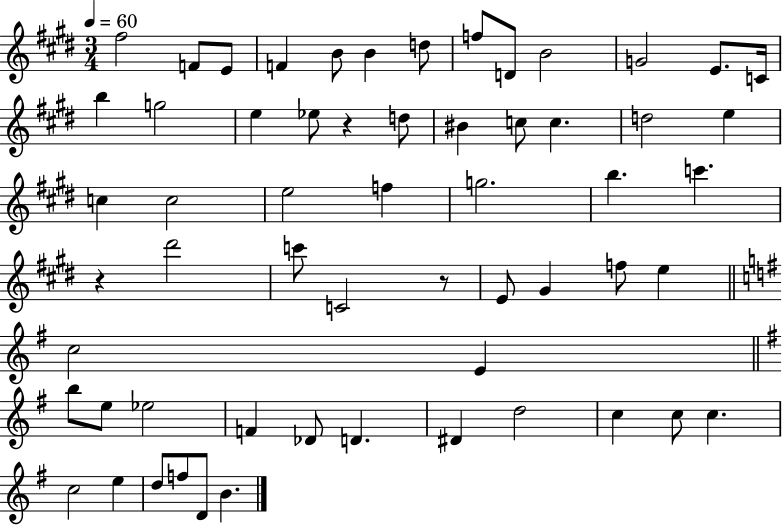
X:1
T:
M:3/4
L:1/8
Q:1/4=60
K:E
f4 =F E | =F2 B B2 =d | =f =D B4 | =G4 E3/2 =C/2 |
b2 =g4 | e2 _e z2 =d | ^B2 =c =c3 | =d4 e2 |
=c2 =c4 | e4 =f2 | =g6 | b3 =c'3 |
z2 d'4 | =c' =C4 z | E G2 =f e2 ||
K:G
c4 E2 ||
K:G
b e _e4 | =F2 _D =D3 | ^D2 =d4 | c2 c c3 |
c4 e2 | d =f D B3 |]